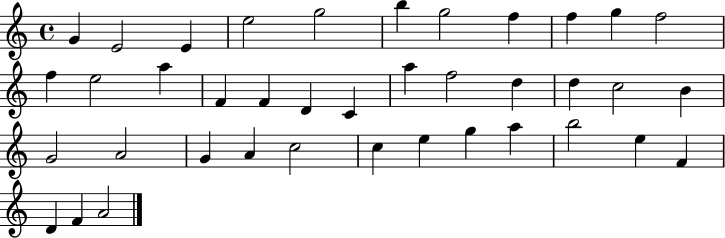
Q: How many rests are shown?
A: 0